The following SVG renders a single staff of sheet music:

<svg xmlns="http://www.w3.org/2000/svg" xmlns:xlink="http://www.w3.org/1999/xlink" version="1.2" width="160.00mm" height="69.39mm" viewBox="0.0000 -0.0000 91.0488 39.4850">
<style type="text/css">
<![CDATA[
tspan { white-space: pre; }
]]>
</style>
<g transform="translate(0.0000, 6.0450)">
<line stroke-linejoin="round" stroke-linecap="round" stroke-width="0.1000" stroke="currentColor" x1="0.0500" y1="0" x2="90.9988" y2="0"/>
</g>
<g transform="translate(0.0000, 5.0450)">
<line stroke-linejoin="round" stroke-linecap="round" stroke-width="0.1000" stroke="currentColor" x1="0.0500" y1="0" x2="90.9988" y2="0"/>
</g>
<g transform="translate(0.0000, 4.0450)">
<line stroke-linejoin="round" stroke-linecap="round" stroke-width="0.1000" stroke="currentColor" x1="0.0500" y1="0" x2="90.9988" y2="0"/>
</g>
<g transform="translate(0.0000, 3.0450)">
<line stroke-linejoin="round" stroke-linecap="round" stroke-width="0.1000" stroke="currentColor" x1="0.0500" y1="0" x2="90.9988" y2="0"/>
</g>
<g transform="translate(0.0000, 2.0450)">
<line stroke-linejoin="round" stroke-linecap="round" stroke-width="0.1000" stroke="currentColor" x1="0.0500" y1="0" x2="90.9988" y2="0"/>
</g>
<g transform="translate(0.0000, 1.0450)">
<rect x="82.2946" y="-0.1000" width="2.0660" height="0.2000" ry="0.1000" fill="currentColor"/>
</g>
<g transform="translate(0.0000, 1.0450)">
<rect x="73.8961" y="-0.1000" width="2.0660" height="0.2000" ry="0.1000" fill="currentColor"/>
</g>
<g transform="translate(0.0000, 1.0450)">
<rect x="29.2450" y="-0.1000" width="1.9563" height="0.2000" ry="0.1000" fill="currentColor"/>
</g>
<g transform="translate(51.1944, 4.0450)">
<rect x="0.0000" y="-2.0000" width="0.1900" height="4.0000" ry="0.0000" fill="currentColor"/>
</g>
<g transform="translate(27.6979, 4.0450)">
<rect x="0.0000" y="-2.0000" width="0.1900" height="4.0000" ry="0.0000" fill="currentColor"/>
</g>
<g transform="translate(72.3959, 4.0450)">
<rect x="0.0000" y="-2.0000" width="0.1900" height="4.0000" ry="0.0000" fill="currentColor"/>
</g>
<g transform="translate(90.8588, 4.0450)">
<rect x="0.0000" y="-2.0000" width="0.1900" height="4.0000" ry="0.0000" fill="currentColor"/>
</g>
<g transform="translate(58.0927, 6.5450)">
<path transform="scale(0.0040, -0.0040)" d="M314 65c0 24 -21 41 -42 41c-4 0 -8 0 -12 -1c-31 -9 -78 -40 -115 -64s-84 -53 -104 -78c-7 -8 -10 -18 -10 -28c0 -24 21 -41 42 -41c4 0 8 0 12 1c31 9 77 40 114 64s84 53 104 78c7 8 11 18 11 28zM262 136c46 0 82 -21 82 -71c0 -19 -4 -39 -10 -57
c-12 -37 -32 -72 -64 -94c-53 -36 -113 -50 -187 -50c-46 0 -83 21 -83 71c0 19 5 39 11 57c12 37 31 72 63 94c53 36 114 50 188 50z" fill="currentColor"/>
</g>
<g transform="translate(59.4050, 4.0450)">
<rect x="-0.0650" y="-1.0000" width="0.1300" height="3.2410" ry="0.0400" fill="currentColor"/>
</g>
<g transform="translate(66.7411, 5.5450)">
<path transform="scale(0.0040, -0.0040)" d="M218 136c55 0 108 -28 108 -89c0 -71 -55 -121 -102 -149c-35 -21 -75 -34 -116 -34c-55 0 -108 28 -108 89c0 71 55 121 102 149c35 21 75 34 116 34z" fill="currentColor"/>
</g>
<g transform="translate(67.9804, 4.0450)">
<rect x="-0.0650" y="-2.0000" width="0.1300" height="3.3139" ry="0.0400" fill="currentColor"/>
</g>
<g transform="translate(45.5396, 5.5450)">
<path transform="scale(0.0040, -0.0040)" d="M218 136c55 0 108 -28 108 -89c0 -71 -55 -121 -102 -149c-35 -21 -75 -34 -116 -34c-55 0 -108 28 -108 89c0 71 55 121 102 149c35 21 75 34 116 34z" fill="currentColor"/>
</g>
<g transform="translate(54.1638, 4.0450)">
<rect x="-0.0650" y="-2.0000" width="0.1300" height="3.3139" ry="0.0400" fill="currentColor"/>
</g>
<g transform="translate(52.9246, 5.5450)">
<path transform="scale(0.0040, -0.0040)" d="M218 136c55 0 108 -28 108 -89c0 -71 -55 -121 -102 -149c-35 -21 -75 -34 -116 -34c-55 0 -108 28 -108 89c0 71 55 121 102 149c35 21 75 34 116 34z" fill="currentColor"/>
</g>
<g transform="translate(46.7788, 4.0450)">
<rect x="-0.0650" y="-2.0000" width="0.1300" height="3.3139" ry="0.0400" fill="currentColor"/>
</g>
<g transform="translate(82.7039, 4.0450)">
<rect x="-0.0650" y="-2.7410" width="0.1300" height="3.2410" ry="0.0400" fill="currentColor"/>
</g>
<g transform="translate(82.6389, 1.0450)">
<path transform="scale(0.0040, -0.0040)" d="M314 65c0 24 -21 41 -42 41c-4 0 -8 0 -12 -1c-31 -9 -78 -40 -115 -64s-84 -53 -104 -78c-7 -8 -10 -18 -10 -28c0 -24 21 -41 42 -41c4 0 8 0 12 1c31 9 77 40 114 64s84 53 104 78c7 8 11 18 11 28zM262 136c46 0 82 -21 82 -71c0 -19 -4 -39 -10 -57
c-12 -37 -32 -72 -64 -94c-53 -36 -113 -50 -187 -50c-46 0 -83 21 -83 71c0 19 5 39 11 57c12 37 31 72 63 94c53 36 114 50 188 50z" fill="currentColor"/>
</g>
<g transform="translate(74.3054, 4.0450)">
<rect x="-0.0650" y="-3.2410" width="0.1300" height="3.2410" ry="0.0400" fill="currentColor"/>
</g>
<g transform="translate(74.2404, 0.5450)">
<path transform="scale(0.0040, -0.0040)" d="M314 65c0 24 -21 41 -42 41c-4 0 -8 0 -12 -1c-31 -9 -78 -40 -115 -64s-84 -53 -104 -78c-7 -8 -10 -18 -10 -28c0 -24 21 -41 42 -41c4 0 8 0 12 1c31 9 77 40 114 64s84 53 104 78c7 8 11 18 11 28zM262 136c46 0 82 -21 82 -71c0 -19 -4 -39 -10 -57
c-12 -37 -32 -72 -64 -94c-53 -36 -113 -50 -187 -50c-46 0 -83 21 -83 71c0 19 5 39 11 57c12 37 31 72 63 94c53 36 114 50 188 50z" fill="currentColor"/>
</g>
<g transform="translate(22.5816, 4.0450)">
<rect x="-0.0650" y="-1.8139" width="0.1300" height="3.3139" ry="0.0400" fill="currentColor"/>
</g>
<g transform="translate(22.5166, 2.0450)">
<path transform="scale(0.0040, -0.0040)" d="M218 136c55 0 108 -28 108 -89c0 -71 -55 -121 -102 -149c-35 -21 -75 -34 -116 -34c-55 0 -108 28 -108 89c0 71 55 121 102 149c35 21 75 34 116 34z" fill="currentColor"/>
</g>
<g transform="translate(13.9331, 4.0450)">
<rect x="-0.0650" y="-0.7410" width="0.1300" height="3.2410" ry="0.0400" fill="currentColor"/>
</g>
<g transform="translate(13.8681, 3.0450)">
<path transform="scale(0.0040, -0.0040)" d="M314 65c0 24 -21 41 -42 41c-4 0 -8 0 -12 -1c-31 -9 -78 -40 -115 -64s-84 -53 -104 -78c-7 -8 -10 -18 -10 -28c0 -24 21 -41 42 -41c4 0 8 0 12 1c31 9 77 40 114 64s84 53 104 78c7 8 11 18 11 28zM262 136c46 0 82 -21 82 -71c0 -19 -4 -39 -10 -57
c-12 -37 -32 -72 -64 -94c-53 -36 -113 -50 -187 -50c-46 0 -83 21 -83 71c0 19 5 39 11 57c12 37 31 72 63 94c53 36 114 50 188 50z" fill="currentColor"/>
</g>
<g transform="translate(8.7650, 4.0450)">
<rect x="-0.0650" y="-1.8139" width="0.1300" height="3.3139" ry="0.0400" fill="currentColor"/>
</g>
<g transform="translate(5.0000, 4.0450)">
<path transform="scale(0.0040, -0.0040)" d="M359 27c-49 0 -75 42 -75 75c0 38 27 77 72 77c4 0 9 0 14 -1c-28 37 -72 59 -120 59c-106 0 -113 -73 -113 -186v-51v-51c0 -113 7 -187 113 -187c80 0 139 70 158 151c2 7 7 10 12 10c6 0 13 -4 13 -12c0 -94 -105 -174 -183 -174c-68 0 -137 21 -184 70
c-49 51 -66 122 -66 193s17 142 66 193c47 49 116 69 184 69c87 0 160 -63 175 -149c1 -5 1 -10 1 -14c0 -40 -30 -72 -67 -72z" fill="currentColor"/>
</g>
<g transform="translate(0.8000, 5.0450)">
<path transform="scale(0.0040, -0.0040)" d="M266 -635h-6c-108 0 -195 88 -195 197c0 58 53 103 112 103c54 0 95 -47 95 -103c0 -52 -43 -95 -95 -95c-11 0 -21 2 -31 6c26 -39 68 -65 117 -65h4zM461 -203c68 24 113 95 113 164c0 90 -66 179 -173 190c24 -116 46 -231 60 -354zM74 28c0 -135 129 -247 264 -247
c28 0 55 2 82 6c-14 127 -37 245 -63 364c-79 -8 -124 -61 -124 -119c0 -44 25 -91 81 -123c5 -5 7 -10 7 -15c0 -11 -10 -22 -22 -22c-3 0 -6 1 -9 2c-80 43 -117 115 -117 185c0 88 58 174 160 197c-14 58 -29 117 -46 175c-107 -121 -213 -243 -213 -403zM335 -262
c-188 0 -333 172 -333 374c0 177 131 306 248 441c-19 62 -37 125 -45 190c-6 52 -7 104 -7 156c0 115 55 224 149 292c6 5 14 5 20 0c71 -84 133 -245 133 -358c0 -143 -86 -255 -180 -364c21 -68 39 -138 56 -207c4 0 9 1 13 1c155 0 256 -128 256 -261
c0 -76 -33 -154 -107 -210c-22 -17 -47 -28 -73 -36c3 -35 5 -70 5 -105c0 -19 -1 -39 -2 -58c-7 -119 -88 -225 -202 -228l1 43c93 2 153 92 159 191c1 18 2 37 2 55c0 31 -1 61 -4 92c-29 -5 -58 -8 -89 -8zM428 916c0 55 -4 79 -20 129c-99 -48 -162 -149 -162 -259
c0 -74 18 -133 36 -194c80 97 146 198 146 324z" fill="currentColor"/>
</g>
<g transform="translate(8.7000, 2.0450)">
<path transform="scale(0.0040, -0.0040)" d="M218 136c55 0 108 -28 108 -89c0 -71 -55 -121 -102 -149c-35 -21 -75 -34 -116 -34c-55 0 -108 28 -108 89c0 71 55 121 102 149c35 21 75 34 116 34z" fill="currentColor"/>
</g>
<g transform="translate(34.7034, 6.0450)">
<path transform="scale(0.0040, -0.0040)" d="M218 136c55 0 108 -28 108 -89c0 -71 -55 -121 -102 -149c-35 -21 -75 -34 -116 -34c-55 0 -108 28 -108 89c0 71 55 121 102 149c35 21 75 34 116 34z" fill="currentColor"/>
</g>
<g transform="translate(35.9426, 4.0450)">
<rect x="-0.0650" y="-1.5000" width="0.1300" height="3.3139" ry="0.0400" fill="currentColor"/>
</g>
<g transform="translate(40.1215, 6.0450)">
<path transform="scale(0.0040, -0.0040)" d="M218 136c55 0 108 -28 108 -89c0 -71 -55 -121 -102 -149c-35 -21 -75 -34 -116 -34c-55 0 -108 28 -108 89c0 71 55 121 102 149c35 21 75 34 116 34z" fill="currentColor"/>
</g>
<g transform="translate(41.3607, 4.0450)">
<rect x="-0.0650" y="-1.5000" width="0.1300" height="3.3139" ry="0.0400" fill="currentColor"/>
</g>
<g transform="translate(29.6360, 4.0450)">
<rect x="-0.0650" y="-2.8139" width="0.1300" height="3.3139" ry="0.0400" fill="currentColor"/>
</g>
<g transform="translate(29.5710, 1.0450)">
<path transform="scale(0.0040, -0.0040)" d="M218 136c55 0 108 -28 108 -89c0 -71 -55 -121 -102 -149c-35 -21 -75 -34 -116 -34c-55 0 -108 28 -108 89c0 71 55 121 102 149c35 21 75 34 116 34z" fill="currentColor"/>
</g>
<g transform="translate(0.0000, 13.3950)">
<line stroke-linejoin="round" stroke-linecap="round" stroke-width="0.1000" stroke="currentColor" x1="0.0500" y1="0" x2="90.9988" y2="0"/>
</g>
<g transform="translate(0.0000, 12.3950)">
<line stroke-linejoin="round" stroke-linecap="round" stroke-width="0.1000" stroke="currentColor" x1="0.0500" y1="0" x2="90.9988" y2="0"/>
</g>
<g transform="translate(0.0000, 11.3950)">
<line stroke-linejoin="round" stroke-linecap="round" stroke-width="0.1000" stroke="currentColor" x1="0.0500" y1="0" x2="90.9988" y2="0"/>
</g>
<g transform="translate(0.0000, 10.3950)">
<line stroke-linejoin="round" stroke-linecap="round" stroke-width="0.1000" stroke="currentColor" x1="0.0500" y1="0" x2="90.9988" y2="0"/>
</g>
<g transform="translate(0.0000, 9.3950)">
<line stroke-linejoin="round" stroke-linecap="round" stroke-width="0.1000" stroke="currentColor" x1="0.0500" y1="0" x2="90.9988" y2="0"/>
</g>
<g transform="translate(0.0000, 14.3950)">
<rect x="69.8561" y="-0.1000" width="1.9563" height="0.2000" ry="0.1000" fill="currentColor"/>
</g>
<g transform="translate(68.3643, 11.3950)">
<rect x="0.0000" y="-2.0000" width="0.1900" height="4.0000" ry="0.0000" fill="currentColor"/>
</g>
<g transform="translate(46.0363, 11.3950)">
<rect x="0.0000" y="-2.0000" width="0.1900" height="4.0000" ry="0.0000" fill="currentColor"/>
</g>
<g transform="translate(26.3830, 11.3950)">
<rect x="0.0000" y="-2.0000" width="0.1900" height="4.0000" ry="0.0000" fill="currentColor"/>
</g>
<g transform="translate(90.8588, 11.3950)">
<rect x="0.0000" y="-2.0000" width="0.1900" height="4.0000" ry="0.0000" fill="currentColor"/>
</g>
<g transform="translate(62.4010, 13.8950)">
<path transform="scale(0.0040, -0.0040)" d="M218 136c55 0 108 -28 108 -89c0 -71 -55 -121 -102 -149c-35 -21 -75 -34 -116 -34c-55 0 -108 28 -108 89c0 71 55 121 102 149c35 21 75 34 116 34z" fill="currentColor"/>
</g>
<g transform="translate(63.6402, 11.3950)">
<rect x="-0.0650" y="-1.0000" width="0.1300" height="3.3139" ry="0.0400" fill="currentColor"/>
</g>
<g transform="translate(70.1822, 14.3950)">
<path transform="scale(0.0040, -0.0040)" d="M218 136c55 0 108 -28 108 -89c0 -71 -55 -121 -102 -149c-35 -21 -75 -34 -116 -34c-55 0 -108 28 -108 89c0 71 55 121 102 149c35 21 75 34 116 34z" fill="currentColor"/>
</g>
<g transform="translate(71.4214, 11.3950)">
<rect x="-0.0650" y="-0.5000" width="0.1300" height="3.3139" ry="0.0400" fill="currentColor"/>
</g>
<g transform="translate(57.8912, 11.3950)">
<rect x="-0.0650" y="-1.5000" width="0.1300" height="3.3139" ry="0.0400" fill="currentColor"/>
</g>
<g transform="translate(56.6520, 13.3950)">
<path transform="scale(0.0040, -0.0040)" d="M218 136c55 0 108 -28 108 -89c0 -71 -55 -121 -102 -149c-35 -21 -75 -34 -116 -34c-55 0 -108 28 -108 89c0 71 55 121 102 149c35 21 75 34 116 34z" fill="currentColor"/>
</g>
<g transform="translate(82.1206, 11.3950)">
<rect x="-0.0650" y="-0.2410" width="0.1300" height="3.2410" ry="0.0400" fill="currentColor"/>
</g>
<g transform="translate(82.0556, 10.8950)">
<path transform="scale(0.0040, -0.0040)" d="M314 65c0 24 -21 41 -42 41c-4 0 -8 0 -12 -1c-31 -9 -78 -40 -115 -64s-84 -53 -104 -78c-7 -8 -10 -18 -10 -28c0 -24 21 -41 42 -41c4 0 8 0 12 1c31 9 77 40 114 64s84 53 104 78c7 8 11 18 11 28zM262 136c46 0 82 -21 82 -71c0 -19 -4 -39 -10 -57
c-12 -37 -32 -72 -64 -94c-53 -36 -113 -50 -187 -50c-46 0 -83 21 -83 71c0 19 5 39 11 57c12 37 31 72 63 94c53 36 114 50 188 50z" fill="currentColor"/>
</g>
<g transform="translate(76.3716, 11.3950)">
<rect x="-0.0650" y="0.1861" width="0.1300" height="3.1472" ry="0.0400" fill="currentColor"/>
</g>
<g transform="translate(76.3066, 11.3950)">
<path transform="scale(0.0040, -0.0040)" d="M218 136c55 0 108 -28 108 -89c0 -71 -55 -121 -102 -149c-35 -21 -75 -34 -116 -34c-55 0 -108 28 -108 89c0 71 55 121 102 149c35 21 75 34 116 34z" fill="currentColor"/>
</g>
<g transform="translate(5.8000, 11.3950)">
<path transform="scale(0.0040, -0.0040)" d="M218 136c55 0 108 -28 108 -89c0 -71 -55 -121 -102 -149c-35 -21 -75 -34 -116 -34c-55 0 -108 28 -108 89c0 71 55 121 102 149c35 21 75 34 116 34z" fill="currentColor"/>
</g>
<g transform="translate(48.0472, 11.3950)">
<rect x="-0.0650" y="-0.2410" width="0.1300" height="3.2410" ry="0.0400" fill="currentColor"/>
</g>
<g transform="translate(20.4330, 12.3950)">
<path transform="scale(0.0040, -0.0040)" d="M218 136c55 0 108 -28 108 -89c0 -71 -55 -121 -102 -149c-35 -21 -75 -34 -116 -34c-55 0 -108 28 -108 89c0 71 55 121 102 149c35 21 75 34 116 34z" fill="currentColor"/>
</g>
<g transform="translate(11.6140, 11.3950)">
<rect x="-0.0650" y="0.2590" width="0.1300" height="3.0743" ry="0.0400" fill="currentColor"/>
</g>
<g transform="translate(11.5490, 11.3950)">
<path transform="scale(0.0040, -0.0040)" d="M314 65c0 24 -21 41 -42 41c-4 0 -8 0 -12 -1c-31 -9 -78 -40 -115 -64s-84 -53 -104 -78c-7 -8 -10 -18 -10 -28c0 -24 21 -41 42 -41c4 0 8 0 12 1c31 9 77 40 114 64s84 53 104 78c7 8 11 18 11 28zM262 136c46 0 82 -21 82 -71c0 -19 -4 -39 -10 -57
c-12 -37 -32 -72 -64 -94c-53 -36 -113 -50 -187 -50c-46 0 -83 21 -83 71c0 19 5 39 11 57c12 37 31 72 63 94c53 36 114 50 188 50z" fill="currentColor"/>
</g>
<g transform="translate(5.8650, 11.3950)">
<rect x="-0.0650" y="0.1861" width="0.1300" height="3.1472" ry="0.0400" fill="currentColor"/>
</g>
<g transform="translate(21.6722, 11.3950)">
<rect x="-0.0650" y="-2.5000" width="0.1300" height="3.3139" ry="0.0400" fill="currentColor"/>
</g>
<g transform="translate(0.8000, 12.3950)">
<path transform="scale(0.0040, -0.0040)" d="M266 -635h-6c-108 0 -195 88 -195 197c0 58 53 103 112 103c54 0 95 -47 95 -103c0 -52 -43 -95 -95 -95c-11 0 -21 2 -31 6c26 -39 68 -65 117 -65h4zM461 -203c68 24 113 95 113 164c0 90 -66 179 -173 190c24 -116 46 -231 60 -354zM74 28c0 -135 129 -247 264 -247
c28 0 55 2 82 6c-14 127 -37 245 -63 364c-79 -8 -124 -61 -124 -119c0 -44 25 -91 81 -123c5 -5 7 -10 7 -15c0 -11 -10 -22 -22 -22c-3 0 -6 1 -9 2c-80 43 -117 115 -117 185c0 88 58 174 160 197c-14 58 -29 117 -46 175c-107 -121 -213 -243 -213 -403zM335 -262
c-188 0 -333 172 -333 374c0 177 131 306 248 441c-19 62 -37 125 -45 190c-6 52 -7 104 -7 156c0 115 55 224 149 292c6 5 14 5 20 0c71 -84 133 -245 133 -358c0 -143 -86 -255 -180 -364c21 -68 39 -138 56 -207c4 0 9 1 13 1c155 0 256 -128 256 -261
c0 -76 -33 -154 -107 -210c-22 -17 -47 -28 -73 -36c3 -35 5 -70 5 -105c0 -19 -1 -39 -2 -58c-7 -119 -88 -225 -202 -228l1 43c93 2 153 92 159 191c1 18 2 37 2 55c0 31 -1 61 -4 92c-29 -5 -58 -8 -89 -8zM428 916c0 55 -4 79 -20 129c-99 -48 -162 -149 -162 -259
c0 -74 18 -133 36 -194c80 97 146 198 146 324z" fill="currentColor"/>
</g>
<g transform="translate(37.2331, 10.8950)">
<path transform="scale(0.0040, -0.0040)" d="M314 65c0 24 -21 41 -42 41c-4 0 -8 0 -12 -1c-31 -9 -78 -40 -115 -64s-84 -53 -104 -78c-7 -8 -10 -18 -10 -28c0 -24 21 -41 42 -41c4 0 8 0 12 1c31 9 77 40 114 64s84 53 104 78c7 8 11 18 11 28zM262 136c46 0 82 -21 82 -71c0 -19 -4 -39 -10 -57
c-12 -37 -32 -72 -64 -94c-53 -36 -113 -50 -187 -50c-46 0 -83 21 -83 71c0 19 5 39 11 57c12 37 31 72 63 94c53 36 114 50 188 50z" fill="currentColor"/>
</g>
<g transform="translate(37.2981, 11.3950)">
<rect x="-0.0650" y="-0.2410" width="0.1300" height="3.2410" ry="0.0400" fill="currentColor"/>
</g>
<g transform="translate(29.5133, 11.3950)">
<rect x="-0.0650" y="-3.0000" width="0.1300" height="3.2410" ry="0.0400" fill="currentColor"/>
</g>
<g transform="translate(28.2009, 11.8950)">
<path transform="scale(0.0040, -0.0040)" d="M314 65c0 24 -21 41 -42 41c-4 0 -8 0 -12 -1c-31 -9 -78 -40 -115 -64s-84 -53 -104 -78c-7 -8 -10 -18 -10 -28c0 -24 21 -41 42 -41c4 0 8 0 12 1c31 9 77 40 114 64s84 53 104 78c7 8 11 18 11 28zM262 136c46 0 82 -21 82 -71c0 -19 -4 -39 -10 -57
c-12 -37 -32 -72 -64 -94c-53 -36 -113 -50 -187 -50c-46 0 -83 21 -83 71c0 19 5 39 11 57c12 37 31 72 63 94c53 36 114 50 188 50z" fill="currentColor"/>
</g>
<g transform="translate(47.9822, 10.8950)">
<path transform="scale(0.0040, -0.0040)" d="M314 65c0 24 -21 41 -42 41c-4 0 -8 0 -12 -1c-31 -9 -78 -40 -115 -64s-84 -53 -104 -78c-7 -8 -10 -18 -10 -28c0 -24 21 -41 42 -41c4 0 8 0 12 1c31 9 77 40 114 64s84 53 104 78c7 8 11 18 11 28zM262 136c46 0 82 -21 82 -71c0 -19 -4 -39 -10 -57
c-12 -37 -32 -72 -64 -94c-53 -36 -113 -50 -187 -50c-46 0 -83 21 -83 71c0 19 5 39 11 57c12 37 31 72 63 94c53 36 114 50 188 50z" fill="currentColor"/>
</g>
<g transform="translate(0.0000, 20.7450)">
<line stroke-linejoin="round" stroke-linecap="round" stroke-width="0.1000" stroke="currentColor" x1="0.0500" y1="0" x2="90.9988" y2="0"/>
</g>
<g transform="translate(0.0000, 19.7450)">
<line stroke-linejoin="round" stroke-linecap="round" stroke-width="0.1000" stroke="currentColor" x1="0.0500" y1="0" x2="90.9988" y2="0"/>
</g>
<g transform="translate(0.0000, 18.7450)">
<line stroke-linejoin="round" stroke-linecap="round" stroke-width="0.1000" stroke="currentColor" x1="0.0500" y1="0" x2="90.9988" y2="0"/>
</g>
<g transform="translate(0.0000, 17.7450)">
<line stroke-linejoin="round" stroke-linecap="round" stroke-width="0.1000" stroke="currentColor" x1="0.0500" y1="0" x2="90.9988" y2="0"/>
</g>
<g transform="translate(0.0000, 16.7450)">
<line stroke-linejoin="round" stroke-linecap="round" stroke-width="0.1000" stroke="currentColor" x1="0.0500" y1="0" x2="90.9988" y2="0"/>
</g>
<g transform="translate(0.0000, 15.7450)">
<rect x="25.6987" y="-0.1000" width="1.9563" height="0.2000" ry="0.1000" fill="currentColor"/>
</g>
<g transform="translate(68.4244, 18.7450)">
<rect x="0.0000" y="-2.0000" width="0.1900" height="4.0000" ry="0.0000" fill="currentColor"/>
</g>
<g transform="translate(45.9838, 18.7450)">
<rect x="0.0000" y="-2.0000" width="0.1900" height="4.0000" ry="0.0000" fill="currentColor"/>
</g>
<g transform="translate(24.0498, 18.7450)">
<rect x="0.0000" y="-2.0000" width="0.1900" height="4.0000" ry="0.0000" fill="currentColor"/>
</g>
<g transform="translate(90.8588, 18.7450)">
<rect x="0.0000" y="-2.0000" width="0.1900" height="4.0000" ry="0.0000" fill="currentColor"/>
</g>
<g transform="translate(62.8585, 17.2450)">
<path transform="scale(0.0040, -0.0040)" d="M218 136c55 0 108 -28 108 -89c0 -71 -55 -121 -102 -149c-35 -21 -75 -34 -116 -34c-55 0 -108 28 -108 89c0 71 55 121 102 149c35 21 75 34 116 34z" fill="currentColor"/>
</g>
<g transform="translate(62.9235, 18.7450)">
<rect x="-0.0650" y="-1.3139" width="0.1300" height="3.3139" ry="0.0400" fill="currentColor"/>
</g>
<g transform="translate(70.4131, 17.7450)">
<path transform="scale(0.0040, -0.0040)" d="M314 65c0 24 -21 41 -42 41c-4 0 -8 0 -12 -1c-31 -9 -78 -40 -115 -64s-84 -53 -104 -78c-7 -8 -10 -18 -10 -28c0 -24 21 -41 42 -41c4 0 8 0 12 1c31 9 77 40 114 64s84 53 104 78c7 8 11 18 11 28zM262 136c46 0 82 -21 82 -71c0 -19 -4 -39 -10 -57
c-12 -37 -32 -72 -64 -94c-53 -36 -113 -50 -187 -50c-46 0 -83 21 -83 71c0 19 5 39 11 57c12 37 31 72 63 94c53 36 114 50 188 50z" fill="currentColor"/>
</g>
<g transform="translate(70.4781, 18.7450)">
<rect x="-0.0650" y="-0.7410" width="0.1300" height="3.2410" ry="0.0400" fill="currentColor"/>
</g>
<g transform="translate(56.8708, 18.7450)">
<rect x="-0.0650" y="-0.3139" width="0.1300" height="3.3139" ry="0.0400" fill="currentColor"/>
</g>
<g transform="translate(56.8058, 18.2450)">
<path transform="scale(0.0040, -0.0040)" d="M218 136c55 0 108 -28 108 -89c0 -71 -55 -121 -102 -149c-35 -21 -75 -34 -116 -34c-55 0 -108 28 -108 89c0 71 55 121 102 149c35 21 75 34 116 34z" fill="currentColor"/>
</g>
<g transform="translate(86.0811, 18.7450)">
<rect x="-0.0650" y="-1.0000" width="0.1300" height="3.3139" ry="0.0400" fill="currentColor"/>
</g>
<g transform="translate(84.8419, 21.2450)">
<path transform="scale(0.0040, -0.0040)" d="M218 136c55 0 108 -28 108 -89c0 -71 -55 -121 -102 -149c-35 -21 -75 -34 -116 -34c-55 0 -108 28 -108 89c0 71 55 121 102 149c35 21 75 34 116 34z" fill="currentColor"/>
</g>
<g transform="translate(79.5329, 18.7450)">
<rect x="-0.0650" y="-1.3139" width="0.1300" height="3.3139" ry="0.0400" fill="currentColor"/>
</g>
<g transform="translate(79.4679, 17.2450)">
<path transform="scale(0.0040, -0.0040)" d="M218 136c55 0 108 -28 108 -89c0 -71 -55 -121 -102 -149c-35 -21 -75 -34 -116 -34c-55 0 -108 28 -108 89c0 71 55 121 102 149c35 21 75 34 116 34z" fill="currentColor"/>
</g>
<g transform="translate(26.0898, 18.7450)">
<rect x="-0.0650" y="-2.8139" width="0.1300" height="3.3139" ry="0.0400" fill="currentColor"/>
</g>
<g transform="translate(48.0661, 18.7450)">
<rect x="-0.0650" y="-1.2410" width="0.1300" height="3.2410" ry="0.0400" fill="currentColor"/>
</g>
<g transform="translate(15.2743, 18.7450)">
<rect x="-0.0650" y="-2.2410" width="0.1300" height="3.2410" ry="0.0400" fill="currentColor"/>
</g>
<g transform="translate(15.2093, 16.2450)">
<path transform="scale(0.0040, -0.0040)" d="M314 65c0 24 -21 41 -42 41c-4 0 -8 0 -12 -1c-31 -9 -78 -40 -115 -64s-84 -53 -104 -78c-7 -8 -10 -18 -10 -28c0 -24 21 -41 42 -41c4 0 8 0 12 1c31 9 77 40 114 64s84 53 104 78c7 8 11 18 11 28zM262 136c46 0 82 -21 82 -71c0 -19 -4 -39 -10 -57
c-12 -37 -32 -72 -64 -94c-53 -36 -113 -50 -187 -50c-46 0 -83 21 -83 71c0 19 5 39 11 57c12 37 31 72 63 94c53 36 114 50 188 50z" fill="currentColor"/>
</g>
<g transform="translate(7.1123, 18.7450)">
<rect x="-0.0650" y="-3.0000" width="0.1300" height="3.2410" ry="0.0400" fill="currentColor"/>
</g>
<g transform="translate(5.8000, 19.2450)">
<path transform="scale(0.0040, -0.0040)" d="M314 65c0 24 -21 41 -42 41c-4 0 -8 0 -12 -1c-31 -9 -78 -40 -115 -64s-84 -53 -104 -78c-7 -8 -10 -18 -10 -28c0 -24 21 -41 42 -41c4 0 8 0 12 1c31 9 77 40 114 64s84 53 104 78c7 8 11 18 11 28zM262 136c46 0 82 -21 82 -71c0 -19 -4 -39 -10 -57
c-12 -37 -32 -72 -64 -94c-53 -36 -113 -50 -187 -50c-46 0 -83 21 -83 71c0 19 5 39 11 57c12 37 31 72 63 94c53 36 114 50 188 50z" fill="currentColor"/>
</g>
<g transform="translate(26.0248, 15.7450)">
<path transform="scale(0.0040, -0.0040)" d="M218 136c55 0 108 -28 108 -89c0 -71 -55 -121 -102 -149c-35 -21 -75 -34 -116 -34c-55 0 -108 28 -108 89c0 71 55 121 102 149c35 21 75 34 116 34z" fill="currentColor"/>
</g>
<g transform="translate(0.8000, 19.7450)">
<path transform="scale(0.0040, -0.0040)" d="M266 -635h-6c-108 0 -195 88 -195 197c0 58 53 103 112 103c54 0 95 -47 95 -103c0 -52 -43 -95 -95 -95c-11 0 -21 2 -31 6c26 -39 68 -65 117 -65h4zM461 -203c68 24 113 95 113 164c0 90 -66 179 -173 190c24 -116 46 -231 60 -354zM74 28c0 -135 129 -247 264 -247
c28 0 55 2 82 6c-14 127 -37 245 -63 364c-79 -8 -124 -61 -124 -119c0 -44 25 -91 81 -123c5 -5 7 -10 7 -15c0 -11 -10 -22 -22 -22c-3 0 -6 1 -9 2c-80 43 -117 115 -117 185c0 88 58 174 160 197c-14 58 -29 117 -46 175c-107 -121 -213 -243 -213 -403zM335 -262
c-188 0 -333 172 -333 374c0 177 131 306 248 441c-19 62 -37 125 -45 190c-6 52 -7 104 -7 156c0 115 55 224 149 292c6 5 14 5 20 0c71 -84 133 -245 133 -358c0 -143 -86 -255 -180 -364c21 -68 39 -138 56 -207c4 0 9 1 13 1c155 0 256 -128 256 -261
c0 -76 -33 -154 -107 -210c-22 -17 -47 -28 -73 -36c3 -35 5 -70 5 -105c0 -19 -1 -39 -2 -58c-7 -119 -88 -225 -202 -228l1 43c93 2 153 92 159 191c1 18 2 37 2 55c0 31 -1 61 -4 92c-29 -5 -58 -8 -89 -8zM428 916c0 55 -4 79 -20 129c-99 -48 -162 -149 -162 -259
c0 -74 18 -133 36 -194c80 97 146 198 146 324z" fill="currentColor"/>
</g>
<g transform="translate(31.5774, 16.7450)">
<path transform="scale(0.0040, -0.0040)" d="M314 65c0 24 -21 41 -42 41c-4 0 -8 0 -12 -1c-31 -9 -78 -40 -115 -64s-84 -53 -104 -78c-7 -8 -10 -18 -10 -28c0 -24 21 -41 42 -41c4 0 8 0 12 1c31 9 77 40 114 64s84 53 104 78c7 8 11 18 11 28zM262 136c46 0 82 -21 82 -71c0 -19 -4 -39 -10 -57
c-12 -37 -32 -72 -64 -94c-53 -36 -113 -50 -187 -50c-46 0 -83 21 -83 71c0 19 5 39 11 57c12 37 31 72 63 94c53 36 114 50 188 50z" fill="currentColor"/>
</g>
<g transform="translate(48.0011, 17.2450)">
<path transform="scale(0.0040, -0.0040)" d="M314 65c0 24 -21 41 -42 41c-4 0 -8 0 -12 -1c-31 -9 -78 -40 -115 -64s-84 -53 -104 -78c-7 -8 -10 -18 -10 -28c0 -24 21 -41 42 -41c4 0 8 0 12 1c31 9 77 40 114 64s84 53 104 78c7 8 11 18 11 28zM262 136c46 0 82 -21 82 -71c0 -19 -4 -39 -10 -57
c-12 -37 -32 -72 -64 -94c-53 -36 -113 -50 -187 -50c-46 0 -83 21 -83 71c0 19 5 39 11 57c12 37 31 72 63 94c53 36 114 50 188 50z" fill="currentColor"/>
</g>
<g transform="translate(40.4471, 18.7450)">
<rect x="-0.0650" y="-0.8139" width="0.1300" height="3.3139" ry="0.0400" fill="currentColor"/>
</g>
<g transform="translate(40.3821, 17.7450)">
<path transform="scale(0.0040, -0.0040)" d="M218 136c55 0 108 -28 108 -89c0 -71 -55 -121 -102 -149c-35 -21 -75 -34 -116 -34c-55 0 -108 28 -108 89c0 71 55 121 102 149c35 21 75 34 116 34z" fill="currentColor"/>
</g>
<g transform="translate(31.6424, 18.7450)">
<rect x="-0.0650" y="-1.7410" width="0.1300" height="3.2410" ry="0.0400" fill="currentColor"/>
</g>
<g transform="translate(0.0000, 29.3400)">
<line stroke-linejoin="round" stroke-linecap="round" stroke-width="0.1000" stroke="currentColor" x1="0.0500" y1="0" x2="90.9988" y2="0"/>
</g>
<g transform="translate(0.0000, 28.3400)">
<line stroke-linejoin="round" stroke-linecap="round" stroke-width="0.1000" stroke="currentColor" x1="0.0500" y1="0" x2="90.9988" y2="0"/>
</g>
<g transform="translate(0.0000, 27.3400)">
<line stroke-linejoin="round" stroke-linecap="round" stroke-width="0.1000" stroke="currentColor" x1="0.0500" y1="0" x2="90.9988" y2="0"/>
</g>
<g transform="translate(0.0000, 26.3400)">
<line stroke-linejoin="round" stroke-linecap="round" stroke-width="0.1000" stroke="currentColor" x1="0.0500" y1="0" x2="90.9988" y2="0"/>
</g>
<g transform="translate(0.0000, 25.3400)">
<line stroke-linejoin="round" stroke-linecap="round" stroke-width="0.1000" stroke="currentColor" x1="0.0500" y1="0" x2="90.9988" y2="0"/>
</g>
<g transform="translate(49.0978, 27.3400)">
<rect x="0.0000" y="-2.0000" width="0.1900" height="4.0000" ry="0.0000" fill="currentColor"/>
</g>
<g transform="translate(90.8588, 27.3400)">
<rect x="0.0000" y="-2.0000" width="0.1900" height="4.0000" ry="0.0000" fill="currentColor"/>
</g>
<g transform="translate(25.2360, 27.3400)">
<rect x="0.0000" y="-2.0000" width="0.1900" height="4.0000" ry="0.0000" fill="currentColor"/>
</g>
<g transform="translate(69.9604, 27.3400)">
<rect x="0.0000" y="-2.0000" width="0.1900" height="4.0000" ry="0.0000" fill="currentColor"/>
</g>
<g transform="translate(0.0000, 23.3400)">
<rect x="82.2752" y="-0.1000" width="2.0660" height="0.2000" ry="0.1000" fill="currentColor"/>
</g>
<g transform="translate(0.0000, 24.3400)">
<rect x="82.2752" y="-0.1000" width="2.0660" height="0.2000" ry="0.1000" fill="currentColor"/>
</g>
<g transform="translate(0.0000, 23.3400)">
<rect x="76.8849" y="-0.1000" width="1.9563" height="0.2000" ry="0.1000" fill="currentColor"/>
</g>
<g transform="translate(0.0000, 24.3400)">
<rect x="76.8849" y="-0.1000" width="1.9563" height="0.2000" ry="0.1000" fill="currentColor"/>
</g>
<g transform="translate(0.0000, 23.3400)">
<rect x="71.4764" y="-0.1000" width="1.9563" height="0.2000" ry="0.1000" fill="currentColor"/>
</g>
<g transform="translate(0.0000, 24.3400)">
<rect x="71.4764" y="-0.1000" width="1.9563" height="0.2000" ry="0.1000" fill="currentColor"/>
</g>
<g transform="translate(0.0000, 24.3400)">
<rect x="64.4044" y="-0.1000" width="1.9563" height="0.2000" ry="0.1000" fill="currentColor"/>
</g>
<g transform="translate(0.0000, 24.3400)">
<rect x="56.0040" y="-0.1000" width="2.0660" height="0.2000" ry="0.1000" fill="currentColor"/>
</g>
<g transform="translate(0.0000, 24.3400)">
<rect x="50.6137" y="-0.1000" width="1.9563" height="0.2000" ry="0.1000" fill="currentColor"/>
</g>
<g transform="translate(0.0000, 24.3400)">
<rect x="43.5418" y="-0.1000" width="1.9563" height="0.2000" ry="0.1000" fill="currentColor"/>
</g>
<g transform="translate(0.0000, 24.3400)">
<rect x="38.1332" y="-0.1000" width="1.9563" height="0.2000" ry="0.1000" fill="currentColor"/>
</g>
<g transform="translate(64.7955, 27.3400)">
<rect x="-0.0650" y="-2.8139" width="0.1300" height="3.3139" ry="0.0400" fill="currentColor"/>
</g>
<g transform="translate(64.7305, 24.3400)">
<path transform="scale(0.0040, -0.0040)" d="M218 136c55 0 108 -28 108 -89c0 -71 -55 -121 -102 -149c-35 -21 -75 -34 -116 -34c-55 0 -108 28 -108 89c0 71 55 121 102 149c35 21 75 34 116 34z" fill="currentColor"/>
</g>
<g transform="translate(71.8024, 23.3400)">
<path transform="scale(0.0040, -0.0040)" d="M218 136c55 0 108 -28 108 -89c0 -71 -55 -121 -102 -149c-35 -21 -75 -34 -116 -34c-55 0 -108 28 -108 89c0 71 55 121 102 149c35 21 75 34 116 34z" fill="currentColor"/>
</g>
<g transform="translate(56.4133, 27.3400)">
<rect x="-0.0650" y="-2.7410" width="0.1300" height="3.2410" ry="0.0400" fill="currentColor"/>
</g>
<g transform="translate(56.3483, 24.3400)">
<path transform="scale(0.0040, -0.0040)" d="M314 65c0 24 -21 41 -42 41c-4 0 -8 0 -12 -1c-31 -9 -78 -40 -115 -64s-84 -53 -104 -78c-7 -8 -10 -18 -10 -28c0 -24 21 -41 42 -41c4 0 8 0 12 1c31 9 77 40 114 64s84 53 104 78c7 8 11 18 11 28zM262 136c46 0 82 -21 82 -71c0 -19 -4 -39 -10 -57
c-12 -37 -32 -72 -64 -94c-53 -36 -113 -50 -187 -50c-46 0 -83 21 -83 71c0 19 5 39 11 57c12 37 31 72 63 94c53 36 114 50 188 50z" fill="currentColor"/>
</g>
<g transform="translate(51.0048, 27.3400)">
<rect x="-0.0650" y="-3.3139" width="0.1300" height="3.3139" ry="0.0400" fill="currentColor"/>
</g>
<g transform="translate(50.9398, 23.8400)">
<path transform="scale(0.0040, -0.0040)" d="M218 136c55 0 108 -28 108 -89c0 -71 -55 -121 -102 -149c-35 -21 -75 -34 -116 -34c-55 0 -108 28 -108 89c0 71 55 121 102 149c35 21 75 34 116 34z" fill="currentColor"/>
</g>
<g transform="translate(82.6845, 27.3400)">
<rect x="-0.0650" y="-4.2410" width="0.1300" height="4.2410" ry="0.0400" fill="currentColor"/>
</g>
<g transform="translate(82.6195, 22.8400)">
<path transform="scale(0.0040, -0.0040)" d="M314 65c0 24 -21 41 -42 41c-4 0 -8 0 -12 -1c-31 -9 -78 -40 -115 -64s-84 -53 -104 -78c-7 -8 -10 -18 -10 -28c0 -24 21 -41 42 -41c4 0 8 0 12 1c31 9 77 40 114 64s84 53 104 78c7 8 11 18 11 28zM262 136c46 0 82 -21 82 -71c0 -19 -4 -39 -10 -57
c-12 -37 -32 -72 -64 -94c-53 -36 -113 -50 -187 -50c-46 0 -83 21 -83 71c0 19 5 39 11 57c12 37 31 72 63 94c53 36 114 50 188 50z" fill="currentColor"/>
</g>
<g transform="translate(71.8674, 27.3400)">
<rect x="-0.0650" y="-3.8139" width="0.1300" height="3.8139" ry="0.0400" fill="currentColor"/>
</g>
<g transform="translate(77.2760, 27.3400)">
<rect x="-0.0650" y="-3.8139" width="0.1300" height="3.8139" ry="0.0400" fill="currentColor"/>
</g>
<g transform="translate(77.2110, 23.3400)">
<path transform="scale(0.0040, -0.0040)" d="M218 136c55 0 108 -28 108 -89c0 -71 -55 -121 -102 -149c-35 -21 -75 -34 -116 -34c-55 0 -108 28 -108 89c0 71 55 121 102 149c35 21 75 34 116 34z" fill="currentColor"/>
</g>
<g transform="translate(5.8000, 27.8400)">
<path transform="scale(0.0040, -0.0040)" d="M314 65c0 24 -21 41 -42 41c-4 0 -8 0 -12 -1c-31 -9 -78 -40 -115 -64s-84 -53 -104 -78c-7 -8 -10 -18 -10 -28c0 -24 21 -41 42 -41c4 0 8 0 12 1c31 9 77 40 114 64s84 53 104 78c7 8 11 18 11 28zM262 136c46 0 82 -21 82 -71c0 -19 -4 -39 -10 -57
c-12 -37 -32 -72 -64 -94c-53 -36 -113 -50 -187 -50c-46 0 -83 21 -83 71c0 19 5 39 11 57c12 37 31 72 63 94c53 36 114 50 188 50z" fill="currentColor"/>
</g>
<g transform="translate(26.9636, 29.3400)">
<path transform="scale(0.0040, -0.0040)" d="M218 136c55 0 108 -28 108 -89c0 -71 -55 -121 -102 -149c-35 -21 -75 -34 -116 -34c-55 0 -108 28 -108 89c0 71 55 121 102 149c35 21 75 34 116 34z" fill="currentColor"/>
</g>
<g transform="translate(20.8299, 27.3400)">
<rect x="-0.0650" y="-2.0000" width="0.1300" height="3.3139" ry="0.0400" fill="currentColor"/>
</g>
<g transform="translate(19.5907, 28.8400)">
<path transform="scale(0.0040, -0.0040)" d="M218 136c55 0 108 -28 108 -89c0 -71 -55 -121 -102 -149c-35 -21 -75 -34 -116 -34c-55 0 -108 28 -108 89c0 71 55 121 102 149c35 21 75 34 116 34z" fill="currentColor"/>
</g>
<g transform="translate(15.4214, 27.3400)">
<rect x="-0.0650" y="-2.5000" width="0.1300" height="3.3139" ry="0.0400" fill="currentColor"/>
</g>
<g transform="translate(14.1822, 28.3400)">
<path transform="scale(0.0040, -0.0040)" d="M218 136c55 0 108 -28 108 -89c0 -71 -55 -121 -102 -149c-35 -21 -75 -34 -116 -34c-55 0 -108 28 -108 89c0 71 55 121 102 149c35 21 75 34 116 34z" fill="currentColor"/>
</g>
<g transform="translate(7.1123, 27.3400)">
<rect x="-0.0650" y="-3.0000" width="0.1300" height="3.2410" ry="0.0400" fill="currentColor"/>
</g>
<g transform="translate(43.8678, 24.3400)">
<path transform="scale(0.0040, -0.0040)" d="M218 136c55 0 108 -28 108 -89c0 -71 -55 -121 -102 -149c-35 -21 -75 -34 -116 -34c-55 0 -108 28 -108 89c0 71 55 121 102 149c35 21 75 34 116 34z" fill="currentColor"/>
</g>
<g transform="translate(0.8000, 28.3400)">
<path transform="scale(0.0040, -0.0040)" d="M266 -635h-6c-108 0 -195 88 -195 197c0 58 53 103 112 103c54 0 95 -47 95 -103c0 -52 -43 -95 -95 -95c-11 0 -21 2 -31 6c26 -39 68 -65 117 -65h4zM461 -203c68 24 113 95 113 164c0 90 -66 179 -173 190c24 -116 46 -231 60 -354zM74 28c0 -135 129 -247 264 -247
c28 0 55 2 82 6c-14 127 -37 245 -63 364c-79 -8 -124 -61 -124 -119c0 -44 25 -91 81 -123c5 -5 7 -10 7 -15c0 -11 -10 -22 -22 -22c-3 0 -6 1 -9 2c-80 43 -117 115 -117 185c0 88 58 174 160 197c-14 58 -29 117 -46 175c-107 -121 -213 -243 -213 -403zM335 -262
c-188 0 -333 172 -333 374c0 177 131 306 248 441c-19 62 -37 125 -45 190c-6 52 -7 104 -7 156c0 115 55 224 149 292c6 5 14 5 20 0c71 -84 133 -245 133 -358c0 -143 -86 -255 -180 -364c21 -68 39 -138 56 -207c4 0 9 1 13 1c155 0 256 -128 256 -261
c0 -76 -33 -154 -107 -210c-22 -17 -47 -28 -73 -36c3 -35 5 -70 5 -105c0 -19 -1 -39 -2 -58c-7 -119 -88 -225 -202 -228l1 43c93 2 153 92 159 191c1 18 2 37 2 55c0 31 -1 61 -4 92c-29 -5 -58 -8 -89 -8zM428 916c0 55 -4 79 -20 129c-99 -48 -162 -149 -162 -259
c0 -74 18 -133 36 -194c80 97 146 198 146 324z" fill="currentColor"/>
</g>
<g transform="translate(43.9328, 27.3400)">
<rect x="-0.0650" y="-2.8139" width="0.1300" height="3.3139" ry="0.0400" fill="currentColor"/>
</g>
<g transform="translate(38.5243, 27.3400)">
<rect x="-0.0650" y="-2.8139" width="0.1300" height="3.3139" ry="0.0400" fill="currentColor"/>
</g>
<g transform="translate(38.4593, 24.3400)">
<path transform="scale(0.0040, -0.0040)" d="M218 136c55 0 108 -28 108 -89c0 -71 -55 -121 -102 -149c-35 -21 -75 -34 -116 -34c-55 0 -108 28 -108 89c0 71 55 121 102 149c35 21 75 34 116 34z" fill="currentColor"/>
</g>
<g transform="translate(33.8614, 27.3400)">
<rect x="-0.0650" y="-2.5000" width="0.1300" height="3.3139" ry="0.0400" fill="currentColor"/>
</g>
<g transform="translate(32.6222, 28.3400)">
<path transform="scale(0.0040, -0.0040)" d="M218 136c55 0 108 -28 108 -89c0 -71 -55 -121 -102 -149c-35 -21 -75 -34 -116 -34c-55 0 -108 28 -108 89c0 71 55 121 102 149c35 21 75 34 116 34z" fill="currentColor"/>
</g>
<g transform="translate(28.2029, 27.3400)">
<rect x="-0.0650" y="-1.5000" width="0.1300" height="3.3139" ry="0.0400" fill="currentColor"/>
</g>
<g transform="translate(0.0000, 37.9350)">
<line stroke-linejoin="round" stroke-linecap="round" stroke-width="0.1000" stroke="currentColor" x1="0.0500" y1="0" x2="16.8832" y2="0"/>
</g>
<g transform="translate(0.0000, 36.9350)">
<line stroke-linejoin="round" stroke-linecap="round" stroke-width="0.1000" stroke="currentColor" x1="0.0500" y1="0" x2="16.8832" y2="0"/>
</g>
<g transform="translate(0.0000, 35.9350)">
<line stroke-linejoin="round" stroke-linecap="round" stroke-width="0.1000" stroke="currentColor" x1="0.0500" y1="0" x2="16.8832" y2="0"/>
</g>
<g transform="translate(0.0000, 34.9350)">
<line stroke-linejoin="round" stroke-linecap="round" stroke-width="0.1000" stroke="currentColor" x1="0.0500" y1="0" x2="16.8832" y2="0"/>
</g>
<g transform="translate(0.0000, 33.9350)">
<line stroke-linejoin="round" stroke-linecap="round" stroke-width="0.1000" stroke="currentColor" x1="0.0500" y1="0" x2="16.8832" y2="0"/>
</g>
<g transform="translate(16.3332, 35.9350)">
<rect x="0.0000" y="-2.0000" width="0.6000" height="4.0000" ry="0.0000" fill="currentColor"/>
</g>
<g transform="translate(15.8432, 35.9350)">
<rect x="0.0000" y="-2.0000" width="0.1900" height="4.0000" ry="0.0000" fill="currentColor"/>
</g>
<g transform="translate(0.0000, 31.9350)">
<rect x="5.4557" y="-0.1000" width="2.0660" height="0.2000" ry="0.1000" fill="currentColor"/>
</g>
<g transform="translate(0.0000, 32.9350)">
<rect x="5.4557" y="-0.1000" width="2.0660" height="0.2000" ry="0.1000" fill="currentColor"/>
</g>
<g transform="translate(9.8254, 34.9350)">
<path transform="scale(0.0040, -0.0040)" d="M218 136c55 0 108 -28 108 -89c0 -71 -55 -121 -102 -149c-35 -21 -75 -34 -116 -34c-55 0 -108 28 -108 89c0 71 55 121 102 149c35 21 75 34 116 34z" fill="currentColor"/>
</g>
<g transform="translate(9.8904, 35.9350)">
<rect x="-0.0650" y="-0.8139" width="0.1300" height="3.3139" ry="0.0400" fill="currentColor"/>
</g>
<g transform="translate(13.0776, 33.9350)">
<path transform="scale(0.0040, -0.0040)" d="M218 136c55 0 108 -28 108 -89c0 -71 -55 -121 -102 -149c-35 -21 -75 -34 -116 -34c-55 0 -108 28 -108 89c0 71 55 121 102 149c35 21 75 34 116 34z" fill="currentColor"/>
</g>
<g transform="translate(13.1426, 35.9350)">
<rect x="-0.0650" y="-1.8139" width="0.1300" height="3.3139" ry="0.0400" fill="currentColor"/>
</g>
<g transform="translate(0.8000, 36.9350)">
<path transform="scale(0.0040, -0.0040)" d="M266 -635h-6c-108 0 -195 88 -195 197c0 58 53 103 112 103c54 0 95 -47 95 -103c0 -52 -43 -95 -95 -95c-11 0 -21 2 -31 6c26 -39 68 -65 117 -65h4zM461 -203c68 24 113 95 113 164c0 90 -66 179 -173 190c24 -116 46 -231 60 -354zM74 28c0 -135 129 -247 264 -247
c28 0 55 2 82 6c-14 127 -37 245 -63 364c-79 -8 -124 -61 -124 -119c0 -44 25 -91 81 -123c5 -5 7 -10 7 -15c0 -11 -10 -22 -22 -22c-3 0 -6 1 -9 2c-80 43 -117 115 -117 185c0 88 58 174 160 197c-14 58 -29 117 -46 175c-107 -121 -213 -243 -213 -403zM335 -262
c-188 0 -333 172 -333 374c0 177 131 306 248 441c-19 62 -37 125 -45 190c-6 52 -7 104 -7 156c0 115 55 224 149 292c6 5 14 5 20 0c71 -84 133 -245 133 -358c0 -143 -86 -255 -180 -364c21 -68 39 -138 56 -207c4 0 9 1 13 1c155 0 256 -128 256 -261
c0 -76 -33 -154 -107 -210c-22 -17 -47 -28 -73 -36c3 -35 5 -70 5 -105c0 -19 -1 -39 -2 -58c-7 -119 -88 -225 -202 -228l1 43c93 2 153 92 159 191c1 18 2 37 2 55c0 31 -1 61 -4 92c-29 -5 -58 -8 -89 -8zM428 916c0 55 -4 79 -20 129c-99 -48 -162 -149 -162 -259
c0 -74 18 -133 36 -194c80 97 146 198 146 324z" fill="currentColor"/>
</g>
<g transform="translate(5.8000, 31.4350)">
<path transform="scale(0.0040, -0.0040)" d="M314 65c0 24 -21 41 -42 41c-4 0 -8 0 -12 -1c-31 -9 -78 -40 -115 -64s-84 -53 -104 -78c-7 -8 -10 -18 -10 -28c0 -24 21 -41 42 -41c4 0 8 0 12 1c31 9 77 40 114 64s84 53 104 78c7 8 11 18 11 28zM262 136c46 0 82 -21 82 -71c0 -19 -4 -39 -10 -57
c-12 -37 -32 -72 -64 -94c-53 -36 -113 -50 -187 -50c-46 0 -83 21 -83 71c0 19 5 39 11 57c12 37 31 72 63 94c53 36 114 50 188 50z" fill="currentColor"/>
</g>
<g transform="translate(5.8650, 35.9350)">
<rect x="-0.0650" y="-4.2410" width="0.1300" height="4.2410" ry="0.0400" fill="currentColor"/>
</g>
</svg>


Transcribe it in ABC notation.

X:1
T:
M:C
L:1/8
K:C
f2 d4 f2 | a2 E2 E2 F2 | F2 D4 F2 | b4 a4 |
B2 B4 G2 | A4 c4 | c4 E2 D2 | C2 B2 c4 |
A4 g4 | a2 f4 d2 | e4 c2 e2 | d4 e2 D2 |
A4 G2 F2 | E2 G2 a2 a2 | b2 a4 a2 | c'2 c'2 d'4 |
d'4 d2 f2 |]